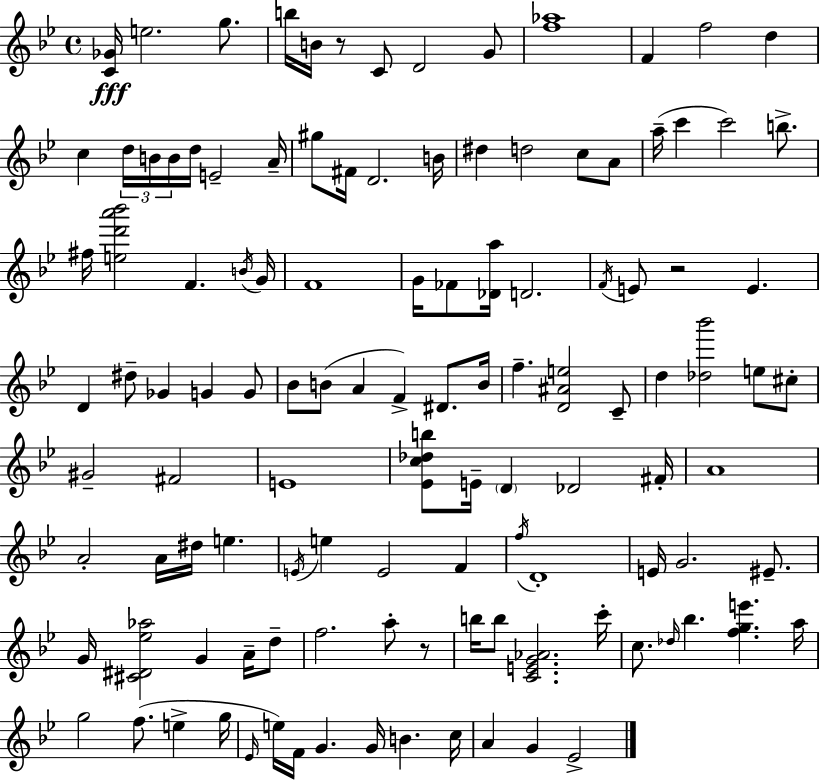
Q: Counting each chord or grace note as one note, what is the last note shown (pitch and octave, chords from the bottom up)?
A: Eb4